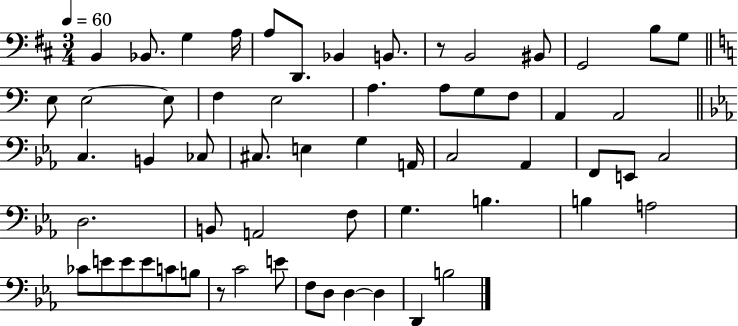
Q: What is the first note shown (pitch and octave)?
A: B2